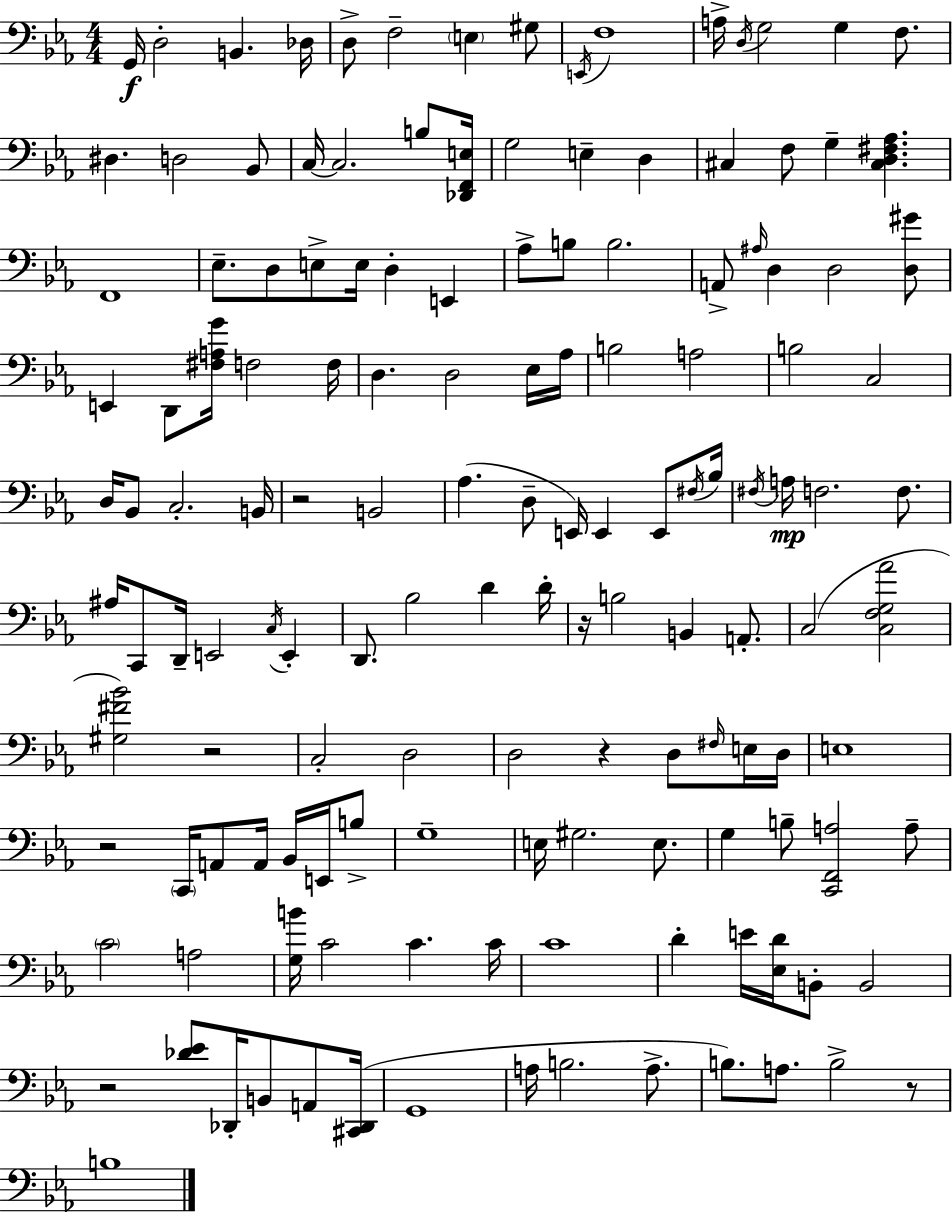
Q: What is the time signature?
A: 4/4